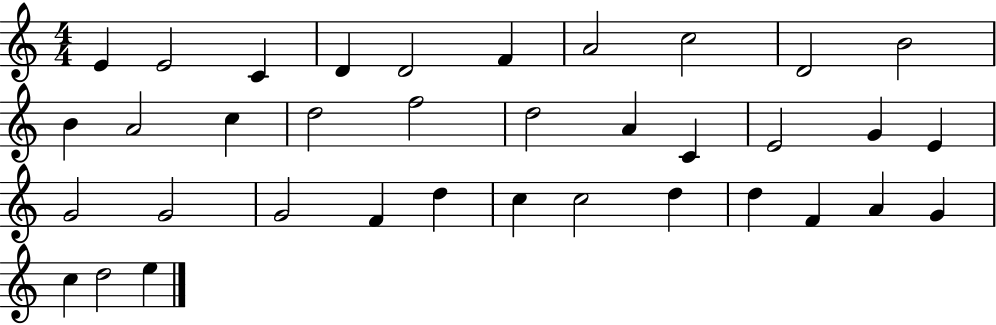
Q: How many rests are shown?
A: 0